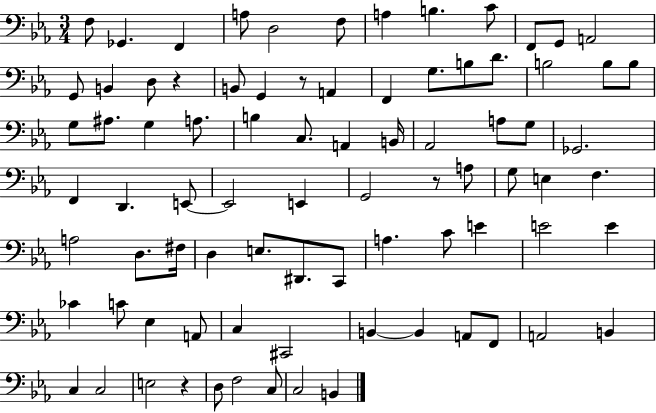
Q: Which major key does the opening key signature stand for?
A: Eb major